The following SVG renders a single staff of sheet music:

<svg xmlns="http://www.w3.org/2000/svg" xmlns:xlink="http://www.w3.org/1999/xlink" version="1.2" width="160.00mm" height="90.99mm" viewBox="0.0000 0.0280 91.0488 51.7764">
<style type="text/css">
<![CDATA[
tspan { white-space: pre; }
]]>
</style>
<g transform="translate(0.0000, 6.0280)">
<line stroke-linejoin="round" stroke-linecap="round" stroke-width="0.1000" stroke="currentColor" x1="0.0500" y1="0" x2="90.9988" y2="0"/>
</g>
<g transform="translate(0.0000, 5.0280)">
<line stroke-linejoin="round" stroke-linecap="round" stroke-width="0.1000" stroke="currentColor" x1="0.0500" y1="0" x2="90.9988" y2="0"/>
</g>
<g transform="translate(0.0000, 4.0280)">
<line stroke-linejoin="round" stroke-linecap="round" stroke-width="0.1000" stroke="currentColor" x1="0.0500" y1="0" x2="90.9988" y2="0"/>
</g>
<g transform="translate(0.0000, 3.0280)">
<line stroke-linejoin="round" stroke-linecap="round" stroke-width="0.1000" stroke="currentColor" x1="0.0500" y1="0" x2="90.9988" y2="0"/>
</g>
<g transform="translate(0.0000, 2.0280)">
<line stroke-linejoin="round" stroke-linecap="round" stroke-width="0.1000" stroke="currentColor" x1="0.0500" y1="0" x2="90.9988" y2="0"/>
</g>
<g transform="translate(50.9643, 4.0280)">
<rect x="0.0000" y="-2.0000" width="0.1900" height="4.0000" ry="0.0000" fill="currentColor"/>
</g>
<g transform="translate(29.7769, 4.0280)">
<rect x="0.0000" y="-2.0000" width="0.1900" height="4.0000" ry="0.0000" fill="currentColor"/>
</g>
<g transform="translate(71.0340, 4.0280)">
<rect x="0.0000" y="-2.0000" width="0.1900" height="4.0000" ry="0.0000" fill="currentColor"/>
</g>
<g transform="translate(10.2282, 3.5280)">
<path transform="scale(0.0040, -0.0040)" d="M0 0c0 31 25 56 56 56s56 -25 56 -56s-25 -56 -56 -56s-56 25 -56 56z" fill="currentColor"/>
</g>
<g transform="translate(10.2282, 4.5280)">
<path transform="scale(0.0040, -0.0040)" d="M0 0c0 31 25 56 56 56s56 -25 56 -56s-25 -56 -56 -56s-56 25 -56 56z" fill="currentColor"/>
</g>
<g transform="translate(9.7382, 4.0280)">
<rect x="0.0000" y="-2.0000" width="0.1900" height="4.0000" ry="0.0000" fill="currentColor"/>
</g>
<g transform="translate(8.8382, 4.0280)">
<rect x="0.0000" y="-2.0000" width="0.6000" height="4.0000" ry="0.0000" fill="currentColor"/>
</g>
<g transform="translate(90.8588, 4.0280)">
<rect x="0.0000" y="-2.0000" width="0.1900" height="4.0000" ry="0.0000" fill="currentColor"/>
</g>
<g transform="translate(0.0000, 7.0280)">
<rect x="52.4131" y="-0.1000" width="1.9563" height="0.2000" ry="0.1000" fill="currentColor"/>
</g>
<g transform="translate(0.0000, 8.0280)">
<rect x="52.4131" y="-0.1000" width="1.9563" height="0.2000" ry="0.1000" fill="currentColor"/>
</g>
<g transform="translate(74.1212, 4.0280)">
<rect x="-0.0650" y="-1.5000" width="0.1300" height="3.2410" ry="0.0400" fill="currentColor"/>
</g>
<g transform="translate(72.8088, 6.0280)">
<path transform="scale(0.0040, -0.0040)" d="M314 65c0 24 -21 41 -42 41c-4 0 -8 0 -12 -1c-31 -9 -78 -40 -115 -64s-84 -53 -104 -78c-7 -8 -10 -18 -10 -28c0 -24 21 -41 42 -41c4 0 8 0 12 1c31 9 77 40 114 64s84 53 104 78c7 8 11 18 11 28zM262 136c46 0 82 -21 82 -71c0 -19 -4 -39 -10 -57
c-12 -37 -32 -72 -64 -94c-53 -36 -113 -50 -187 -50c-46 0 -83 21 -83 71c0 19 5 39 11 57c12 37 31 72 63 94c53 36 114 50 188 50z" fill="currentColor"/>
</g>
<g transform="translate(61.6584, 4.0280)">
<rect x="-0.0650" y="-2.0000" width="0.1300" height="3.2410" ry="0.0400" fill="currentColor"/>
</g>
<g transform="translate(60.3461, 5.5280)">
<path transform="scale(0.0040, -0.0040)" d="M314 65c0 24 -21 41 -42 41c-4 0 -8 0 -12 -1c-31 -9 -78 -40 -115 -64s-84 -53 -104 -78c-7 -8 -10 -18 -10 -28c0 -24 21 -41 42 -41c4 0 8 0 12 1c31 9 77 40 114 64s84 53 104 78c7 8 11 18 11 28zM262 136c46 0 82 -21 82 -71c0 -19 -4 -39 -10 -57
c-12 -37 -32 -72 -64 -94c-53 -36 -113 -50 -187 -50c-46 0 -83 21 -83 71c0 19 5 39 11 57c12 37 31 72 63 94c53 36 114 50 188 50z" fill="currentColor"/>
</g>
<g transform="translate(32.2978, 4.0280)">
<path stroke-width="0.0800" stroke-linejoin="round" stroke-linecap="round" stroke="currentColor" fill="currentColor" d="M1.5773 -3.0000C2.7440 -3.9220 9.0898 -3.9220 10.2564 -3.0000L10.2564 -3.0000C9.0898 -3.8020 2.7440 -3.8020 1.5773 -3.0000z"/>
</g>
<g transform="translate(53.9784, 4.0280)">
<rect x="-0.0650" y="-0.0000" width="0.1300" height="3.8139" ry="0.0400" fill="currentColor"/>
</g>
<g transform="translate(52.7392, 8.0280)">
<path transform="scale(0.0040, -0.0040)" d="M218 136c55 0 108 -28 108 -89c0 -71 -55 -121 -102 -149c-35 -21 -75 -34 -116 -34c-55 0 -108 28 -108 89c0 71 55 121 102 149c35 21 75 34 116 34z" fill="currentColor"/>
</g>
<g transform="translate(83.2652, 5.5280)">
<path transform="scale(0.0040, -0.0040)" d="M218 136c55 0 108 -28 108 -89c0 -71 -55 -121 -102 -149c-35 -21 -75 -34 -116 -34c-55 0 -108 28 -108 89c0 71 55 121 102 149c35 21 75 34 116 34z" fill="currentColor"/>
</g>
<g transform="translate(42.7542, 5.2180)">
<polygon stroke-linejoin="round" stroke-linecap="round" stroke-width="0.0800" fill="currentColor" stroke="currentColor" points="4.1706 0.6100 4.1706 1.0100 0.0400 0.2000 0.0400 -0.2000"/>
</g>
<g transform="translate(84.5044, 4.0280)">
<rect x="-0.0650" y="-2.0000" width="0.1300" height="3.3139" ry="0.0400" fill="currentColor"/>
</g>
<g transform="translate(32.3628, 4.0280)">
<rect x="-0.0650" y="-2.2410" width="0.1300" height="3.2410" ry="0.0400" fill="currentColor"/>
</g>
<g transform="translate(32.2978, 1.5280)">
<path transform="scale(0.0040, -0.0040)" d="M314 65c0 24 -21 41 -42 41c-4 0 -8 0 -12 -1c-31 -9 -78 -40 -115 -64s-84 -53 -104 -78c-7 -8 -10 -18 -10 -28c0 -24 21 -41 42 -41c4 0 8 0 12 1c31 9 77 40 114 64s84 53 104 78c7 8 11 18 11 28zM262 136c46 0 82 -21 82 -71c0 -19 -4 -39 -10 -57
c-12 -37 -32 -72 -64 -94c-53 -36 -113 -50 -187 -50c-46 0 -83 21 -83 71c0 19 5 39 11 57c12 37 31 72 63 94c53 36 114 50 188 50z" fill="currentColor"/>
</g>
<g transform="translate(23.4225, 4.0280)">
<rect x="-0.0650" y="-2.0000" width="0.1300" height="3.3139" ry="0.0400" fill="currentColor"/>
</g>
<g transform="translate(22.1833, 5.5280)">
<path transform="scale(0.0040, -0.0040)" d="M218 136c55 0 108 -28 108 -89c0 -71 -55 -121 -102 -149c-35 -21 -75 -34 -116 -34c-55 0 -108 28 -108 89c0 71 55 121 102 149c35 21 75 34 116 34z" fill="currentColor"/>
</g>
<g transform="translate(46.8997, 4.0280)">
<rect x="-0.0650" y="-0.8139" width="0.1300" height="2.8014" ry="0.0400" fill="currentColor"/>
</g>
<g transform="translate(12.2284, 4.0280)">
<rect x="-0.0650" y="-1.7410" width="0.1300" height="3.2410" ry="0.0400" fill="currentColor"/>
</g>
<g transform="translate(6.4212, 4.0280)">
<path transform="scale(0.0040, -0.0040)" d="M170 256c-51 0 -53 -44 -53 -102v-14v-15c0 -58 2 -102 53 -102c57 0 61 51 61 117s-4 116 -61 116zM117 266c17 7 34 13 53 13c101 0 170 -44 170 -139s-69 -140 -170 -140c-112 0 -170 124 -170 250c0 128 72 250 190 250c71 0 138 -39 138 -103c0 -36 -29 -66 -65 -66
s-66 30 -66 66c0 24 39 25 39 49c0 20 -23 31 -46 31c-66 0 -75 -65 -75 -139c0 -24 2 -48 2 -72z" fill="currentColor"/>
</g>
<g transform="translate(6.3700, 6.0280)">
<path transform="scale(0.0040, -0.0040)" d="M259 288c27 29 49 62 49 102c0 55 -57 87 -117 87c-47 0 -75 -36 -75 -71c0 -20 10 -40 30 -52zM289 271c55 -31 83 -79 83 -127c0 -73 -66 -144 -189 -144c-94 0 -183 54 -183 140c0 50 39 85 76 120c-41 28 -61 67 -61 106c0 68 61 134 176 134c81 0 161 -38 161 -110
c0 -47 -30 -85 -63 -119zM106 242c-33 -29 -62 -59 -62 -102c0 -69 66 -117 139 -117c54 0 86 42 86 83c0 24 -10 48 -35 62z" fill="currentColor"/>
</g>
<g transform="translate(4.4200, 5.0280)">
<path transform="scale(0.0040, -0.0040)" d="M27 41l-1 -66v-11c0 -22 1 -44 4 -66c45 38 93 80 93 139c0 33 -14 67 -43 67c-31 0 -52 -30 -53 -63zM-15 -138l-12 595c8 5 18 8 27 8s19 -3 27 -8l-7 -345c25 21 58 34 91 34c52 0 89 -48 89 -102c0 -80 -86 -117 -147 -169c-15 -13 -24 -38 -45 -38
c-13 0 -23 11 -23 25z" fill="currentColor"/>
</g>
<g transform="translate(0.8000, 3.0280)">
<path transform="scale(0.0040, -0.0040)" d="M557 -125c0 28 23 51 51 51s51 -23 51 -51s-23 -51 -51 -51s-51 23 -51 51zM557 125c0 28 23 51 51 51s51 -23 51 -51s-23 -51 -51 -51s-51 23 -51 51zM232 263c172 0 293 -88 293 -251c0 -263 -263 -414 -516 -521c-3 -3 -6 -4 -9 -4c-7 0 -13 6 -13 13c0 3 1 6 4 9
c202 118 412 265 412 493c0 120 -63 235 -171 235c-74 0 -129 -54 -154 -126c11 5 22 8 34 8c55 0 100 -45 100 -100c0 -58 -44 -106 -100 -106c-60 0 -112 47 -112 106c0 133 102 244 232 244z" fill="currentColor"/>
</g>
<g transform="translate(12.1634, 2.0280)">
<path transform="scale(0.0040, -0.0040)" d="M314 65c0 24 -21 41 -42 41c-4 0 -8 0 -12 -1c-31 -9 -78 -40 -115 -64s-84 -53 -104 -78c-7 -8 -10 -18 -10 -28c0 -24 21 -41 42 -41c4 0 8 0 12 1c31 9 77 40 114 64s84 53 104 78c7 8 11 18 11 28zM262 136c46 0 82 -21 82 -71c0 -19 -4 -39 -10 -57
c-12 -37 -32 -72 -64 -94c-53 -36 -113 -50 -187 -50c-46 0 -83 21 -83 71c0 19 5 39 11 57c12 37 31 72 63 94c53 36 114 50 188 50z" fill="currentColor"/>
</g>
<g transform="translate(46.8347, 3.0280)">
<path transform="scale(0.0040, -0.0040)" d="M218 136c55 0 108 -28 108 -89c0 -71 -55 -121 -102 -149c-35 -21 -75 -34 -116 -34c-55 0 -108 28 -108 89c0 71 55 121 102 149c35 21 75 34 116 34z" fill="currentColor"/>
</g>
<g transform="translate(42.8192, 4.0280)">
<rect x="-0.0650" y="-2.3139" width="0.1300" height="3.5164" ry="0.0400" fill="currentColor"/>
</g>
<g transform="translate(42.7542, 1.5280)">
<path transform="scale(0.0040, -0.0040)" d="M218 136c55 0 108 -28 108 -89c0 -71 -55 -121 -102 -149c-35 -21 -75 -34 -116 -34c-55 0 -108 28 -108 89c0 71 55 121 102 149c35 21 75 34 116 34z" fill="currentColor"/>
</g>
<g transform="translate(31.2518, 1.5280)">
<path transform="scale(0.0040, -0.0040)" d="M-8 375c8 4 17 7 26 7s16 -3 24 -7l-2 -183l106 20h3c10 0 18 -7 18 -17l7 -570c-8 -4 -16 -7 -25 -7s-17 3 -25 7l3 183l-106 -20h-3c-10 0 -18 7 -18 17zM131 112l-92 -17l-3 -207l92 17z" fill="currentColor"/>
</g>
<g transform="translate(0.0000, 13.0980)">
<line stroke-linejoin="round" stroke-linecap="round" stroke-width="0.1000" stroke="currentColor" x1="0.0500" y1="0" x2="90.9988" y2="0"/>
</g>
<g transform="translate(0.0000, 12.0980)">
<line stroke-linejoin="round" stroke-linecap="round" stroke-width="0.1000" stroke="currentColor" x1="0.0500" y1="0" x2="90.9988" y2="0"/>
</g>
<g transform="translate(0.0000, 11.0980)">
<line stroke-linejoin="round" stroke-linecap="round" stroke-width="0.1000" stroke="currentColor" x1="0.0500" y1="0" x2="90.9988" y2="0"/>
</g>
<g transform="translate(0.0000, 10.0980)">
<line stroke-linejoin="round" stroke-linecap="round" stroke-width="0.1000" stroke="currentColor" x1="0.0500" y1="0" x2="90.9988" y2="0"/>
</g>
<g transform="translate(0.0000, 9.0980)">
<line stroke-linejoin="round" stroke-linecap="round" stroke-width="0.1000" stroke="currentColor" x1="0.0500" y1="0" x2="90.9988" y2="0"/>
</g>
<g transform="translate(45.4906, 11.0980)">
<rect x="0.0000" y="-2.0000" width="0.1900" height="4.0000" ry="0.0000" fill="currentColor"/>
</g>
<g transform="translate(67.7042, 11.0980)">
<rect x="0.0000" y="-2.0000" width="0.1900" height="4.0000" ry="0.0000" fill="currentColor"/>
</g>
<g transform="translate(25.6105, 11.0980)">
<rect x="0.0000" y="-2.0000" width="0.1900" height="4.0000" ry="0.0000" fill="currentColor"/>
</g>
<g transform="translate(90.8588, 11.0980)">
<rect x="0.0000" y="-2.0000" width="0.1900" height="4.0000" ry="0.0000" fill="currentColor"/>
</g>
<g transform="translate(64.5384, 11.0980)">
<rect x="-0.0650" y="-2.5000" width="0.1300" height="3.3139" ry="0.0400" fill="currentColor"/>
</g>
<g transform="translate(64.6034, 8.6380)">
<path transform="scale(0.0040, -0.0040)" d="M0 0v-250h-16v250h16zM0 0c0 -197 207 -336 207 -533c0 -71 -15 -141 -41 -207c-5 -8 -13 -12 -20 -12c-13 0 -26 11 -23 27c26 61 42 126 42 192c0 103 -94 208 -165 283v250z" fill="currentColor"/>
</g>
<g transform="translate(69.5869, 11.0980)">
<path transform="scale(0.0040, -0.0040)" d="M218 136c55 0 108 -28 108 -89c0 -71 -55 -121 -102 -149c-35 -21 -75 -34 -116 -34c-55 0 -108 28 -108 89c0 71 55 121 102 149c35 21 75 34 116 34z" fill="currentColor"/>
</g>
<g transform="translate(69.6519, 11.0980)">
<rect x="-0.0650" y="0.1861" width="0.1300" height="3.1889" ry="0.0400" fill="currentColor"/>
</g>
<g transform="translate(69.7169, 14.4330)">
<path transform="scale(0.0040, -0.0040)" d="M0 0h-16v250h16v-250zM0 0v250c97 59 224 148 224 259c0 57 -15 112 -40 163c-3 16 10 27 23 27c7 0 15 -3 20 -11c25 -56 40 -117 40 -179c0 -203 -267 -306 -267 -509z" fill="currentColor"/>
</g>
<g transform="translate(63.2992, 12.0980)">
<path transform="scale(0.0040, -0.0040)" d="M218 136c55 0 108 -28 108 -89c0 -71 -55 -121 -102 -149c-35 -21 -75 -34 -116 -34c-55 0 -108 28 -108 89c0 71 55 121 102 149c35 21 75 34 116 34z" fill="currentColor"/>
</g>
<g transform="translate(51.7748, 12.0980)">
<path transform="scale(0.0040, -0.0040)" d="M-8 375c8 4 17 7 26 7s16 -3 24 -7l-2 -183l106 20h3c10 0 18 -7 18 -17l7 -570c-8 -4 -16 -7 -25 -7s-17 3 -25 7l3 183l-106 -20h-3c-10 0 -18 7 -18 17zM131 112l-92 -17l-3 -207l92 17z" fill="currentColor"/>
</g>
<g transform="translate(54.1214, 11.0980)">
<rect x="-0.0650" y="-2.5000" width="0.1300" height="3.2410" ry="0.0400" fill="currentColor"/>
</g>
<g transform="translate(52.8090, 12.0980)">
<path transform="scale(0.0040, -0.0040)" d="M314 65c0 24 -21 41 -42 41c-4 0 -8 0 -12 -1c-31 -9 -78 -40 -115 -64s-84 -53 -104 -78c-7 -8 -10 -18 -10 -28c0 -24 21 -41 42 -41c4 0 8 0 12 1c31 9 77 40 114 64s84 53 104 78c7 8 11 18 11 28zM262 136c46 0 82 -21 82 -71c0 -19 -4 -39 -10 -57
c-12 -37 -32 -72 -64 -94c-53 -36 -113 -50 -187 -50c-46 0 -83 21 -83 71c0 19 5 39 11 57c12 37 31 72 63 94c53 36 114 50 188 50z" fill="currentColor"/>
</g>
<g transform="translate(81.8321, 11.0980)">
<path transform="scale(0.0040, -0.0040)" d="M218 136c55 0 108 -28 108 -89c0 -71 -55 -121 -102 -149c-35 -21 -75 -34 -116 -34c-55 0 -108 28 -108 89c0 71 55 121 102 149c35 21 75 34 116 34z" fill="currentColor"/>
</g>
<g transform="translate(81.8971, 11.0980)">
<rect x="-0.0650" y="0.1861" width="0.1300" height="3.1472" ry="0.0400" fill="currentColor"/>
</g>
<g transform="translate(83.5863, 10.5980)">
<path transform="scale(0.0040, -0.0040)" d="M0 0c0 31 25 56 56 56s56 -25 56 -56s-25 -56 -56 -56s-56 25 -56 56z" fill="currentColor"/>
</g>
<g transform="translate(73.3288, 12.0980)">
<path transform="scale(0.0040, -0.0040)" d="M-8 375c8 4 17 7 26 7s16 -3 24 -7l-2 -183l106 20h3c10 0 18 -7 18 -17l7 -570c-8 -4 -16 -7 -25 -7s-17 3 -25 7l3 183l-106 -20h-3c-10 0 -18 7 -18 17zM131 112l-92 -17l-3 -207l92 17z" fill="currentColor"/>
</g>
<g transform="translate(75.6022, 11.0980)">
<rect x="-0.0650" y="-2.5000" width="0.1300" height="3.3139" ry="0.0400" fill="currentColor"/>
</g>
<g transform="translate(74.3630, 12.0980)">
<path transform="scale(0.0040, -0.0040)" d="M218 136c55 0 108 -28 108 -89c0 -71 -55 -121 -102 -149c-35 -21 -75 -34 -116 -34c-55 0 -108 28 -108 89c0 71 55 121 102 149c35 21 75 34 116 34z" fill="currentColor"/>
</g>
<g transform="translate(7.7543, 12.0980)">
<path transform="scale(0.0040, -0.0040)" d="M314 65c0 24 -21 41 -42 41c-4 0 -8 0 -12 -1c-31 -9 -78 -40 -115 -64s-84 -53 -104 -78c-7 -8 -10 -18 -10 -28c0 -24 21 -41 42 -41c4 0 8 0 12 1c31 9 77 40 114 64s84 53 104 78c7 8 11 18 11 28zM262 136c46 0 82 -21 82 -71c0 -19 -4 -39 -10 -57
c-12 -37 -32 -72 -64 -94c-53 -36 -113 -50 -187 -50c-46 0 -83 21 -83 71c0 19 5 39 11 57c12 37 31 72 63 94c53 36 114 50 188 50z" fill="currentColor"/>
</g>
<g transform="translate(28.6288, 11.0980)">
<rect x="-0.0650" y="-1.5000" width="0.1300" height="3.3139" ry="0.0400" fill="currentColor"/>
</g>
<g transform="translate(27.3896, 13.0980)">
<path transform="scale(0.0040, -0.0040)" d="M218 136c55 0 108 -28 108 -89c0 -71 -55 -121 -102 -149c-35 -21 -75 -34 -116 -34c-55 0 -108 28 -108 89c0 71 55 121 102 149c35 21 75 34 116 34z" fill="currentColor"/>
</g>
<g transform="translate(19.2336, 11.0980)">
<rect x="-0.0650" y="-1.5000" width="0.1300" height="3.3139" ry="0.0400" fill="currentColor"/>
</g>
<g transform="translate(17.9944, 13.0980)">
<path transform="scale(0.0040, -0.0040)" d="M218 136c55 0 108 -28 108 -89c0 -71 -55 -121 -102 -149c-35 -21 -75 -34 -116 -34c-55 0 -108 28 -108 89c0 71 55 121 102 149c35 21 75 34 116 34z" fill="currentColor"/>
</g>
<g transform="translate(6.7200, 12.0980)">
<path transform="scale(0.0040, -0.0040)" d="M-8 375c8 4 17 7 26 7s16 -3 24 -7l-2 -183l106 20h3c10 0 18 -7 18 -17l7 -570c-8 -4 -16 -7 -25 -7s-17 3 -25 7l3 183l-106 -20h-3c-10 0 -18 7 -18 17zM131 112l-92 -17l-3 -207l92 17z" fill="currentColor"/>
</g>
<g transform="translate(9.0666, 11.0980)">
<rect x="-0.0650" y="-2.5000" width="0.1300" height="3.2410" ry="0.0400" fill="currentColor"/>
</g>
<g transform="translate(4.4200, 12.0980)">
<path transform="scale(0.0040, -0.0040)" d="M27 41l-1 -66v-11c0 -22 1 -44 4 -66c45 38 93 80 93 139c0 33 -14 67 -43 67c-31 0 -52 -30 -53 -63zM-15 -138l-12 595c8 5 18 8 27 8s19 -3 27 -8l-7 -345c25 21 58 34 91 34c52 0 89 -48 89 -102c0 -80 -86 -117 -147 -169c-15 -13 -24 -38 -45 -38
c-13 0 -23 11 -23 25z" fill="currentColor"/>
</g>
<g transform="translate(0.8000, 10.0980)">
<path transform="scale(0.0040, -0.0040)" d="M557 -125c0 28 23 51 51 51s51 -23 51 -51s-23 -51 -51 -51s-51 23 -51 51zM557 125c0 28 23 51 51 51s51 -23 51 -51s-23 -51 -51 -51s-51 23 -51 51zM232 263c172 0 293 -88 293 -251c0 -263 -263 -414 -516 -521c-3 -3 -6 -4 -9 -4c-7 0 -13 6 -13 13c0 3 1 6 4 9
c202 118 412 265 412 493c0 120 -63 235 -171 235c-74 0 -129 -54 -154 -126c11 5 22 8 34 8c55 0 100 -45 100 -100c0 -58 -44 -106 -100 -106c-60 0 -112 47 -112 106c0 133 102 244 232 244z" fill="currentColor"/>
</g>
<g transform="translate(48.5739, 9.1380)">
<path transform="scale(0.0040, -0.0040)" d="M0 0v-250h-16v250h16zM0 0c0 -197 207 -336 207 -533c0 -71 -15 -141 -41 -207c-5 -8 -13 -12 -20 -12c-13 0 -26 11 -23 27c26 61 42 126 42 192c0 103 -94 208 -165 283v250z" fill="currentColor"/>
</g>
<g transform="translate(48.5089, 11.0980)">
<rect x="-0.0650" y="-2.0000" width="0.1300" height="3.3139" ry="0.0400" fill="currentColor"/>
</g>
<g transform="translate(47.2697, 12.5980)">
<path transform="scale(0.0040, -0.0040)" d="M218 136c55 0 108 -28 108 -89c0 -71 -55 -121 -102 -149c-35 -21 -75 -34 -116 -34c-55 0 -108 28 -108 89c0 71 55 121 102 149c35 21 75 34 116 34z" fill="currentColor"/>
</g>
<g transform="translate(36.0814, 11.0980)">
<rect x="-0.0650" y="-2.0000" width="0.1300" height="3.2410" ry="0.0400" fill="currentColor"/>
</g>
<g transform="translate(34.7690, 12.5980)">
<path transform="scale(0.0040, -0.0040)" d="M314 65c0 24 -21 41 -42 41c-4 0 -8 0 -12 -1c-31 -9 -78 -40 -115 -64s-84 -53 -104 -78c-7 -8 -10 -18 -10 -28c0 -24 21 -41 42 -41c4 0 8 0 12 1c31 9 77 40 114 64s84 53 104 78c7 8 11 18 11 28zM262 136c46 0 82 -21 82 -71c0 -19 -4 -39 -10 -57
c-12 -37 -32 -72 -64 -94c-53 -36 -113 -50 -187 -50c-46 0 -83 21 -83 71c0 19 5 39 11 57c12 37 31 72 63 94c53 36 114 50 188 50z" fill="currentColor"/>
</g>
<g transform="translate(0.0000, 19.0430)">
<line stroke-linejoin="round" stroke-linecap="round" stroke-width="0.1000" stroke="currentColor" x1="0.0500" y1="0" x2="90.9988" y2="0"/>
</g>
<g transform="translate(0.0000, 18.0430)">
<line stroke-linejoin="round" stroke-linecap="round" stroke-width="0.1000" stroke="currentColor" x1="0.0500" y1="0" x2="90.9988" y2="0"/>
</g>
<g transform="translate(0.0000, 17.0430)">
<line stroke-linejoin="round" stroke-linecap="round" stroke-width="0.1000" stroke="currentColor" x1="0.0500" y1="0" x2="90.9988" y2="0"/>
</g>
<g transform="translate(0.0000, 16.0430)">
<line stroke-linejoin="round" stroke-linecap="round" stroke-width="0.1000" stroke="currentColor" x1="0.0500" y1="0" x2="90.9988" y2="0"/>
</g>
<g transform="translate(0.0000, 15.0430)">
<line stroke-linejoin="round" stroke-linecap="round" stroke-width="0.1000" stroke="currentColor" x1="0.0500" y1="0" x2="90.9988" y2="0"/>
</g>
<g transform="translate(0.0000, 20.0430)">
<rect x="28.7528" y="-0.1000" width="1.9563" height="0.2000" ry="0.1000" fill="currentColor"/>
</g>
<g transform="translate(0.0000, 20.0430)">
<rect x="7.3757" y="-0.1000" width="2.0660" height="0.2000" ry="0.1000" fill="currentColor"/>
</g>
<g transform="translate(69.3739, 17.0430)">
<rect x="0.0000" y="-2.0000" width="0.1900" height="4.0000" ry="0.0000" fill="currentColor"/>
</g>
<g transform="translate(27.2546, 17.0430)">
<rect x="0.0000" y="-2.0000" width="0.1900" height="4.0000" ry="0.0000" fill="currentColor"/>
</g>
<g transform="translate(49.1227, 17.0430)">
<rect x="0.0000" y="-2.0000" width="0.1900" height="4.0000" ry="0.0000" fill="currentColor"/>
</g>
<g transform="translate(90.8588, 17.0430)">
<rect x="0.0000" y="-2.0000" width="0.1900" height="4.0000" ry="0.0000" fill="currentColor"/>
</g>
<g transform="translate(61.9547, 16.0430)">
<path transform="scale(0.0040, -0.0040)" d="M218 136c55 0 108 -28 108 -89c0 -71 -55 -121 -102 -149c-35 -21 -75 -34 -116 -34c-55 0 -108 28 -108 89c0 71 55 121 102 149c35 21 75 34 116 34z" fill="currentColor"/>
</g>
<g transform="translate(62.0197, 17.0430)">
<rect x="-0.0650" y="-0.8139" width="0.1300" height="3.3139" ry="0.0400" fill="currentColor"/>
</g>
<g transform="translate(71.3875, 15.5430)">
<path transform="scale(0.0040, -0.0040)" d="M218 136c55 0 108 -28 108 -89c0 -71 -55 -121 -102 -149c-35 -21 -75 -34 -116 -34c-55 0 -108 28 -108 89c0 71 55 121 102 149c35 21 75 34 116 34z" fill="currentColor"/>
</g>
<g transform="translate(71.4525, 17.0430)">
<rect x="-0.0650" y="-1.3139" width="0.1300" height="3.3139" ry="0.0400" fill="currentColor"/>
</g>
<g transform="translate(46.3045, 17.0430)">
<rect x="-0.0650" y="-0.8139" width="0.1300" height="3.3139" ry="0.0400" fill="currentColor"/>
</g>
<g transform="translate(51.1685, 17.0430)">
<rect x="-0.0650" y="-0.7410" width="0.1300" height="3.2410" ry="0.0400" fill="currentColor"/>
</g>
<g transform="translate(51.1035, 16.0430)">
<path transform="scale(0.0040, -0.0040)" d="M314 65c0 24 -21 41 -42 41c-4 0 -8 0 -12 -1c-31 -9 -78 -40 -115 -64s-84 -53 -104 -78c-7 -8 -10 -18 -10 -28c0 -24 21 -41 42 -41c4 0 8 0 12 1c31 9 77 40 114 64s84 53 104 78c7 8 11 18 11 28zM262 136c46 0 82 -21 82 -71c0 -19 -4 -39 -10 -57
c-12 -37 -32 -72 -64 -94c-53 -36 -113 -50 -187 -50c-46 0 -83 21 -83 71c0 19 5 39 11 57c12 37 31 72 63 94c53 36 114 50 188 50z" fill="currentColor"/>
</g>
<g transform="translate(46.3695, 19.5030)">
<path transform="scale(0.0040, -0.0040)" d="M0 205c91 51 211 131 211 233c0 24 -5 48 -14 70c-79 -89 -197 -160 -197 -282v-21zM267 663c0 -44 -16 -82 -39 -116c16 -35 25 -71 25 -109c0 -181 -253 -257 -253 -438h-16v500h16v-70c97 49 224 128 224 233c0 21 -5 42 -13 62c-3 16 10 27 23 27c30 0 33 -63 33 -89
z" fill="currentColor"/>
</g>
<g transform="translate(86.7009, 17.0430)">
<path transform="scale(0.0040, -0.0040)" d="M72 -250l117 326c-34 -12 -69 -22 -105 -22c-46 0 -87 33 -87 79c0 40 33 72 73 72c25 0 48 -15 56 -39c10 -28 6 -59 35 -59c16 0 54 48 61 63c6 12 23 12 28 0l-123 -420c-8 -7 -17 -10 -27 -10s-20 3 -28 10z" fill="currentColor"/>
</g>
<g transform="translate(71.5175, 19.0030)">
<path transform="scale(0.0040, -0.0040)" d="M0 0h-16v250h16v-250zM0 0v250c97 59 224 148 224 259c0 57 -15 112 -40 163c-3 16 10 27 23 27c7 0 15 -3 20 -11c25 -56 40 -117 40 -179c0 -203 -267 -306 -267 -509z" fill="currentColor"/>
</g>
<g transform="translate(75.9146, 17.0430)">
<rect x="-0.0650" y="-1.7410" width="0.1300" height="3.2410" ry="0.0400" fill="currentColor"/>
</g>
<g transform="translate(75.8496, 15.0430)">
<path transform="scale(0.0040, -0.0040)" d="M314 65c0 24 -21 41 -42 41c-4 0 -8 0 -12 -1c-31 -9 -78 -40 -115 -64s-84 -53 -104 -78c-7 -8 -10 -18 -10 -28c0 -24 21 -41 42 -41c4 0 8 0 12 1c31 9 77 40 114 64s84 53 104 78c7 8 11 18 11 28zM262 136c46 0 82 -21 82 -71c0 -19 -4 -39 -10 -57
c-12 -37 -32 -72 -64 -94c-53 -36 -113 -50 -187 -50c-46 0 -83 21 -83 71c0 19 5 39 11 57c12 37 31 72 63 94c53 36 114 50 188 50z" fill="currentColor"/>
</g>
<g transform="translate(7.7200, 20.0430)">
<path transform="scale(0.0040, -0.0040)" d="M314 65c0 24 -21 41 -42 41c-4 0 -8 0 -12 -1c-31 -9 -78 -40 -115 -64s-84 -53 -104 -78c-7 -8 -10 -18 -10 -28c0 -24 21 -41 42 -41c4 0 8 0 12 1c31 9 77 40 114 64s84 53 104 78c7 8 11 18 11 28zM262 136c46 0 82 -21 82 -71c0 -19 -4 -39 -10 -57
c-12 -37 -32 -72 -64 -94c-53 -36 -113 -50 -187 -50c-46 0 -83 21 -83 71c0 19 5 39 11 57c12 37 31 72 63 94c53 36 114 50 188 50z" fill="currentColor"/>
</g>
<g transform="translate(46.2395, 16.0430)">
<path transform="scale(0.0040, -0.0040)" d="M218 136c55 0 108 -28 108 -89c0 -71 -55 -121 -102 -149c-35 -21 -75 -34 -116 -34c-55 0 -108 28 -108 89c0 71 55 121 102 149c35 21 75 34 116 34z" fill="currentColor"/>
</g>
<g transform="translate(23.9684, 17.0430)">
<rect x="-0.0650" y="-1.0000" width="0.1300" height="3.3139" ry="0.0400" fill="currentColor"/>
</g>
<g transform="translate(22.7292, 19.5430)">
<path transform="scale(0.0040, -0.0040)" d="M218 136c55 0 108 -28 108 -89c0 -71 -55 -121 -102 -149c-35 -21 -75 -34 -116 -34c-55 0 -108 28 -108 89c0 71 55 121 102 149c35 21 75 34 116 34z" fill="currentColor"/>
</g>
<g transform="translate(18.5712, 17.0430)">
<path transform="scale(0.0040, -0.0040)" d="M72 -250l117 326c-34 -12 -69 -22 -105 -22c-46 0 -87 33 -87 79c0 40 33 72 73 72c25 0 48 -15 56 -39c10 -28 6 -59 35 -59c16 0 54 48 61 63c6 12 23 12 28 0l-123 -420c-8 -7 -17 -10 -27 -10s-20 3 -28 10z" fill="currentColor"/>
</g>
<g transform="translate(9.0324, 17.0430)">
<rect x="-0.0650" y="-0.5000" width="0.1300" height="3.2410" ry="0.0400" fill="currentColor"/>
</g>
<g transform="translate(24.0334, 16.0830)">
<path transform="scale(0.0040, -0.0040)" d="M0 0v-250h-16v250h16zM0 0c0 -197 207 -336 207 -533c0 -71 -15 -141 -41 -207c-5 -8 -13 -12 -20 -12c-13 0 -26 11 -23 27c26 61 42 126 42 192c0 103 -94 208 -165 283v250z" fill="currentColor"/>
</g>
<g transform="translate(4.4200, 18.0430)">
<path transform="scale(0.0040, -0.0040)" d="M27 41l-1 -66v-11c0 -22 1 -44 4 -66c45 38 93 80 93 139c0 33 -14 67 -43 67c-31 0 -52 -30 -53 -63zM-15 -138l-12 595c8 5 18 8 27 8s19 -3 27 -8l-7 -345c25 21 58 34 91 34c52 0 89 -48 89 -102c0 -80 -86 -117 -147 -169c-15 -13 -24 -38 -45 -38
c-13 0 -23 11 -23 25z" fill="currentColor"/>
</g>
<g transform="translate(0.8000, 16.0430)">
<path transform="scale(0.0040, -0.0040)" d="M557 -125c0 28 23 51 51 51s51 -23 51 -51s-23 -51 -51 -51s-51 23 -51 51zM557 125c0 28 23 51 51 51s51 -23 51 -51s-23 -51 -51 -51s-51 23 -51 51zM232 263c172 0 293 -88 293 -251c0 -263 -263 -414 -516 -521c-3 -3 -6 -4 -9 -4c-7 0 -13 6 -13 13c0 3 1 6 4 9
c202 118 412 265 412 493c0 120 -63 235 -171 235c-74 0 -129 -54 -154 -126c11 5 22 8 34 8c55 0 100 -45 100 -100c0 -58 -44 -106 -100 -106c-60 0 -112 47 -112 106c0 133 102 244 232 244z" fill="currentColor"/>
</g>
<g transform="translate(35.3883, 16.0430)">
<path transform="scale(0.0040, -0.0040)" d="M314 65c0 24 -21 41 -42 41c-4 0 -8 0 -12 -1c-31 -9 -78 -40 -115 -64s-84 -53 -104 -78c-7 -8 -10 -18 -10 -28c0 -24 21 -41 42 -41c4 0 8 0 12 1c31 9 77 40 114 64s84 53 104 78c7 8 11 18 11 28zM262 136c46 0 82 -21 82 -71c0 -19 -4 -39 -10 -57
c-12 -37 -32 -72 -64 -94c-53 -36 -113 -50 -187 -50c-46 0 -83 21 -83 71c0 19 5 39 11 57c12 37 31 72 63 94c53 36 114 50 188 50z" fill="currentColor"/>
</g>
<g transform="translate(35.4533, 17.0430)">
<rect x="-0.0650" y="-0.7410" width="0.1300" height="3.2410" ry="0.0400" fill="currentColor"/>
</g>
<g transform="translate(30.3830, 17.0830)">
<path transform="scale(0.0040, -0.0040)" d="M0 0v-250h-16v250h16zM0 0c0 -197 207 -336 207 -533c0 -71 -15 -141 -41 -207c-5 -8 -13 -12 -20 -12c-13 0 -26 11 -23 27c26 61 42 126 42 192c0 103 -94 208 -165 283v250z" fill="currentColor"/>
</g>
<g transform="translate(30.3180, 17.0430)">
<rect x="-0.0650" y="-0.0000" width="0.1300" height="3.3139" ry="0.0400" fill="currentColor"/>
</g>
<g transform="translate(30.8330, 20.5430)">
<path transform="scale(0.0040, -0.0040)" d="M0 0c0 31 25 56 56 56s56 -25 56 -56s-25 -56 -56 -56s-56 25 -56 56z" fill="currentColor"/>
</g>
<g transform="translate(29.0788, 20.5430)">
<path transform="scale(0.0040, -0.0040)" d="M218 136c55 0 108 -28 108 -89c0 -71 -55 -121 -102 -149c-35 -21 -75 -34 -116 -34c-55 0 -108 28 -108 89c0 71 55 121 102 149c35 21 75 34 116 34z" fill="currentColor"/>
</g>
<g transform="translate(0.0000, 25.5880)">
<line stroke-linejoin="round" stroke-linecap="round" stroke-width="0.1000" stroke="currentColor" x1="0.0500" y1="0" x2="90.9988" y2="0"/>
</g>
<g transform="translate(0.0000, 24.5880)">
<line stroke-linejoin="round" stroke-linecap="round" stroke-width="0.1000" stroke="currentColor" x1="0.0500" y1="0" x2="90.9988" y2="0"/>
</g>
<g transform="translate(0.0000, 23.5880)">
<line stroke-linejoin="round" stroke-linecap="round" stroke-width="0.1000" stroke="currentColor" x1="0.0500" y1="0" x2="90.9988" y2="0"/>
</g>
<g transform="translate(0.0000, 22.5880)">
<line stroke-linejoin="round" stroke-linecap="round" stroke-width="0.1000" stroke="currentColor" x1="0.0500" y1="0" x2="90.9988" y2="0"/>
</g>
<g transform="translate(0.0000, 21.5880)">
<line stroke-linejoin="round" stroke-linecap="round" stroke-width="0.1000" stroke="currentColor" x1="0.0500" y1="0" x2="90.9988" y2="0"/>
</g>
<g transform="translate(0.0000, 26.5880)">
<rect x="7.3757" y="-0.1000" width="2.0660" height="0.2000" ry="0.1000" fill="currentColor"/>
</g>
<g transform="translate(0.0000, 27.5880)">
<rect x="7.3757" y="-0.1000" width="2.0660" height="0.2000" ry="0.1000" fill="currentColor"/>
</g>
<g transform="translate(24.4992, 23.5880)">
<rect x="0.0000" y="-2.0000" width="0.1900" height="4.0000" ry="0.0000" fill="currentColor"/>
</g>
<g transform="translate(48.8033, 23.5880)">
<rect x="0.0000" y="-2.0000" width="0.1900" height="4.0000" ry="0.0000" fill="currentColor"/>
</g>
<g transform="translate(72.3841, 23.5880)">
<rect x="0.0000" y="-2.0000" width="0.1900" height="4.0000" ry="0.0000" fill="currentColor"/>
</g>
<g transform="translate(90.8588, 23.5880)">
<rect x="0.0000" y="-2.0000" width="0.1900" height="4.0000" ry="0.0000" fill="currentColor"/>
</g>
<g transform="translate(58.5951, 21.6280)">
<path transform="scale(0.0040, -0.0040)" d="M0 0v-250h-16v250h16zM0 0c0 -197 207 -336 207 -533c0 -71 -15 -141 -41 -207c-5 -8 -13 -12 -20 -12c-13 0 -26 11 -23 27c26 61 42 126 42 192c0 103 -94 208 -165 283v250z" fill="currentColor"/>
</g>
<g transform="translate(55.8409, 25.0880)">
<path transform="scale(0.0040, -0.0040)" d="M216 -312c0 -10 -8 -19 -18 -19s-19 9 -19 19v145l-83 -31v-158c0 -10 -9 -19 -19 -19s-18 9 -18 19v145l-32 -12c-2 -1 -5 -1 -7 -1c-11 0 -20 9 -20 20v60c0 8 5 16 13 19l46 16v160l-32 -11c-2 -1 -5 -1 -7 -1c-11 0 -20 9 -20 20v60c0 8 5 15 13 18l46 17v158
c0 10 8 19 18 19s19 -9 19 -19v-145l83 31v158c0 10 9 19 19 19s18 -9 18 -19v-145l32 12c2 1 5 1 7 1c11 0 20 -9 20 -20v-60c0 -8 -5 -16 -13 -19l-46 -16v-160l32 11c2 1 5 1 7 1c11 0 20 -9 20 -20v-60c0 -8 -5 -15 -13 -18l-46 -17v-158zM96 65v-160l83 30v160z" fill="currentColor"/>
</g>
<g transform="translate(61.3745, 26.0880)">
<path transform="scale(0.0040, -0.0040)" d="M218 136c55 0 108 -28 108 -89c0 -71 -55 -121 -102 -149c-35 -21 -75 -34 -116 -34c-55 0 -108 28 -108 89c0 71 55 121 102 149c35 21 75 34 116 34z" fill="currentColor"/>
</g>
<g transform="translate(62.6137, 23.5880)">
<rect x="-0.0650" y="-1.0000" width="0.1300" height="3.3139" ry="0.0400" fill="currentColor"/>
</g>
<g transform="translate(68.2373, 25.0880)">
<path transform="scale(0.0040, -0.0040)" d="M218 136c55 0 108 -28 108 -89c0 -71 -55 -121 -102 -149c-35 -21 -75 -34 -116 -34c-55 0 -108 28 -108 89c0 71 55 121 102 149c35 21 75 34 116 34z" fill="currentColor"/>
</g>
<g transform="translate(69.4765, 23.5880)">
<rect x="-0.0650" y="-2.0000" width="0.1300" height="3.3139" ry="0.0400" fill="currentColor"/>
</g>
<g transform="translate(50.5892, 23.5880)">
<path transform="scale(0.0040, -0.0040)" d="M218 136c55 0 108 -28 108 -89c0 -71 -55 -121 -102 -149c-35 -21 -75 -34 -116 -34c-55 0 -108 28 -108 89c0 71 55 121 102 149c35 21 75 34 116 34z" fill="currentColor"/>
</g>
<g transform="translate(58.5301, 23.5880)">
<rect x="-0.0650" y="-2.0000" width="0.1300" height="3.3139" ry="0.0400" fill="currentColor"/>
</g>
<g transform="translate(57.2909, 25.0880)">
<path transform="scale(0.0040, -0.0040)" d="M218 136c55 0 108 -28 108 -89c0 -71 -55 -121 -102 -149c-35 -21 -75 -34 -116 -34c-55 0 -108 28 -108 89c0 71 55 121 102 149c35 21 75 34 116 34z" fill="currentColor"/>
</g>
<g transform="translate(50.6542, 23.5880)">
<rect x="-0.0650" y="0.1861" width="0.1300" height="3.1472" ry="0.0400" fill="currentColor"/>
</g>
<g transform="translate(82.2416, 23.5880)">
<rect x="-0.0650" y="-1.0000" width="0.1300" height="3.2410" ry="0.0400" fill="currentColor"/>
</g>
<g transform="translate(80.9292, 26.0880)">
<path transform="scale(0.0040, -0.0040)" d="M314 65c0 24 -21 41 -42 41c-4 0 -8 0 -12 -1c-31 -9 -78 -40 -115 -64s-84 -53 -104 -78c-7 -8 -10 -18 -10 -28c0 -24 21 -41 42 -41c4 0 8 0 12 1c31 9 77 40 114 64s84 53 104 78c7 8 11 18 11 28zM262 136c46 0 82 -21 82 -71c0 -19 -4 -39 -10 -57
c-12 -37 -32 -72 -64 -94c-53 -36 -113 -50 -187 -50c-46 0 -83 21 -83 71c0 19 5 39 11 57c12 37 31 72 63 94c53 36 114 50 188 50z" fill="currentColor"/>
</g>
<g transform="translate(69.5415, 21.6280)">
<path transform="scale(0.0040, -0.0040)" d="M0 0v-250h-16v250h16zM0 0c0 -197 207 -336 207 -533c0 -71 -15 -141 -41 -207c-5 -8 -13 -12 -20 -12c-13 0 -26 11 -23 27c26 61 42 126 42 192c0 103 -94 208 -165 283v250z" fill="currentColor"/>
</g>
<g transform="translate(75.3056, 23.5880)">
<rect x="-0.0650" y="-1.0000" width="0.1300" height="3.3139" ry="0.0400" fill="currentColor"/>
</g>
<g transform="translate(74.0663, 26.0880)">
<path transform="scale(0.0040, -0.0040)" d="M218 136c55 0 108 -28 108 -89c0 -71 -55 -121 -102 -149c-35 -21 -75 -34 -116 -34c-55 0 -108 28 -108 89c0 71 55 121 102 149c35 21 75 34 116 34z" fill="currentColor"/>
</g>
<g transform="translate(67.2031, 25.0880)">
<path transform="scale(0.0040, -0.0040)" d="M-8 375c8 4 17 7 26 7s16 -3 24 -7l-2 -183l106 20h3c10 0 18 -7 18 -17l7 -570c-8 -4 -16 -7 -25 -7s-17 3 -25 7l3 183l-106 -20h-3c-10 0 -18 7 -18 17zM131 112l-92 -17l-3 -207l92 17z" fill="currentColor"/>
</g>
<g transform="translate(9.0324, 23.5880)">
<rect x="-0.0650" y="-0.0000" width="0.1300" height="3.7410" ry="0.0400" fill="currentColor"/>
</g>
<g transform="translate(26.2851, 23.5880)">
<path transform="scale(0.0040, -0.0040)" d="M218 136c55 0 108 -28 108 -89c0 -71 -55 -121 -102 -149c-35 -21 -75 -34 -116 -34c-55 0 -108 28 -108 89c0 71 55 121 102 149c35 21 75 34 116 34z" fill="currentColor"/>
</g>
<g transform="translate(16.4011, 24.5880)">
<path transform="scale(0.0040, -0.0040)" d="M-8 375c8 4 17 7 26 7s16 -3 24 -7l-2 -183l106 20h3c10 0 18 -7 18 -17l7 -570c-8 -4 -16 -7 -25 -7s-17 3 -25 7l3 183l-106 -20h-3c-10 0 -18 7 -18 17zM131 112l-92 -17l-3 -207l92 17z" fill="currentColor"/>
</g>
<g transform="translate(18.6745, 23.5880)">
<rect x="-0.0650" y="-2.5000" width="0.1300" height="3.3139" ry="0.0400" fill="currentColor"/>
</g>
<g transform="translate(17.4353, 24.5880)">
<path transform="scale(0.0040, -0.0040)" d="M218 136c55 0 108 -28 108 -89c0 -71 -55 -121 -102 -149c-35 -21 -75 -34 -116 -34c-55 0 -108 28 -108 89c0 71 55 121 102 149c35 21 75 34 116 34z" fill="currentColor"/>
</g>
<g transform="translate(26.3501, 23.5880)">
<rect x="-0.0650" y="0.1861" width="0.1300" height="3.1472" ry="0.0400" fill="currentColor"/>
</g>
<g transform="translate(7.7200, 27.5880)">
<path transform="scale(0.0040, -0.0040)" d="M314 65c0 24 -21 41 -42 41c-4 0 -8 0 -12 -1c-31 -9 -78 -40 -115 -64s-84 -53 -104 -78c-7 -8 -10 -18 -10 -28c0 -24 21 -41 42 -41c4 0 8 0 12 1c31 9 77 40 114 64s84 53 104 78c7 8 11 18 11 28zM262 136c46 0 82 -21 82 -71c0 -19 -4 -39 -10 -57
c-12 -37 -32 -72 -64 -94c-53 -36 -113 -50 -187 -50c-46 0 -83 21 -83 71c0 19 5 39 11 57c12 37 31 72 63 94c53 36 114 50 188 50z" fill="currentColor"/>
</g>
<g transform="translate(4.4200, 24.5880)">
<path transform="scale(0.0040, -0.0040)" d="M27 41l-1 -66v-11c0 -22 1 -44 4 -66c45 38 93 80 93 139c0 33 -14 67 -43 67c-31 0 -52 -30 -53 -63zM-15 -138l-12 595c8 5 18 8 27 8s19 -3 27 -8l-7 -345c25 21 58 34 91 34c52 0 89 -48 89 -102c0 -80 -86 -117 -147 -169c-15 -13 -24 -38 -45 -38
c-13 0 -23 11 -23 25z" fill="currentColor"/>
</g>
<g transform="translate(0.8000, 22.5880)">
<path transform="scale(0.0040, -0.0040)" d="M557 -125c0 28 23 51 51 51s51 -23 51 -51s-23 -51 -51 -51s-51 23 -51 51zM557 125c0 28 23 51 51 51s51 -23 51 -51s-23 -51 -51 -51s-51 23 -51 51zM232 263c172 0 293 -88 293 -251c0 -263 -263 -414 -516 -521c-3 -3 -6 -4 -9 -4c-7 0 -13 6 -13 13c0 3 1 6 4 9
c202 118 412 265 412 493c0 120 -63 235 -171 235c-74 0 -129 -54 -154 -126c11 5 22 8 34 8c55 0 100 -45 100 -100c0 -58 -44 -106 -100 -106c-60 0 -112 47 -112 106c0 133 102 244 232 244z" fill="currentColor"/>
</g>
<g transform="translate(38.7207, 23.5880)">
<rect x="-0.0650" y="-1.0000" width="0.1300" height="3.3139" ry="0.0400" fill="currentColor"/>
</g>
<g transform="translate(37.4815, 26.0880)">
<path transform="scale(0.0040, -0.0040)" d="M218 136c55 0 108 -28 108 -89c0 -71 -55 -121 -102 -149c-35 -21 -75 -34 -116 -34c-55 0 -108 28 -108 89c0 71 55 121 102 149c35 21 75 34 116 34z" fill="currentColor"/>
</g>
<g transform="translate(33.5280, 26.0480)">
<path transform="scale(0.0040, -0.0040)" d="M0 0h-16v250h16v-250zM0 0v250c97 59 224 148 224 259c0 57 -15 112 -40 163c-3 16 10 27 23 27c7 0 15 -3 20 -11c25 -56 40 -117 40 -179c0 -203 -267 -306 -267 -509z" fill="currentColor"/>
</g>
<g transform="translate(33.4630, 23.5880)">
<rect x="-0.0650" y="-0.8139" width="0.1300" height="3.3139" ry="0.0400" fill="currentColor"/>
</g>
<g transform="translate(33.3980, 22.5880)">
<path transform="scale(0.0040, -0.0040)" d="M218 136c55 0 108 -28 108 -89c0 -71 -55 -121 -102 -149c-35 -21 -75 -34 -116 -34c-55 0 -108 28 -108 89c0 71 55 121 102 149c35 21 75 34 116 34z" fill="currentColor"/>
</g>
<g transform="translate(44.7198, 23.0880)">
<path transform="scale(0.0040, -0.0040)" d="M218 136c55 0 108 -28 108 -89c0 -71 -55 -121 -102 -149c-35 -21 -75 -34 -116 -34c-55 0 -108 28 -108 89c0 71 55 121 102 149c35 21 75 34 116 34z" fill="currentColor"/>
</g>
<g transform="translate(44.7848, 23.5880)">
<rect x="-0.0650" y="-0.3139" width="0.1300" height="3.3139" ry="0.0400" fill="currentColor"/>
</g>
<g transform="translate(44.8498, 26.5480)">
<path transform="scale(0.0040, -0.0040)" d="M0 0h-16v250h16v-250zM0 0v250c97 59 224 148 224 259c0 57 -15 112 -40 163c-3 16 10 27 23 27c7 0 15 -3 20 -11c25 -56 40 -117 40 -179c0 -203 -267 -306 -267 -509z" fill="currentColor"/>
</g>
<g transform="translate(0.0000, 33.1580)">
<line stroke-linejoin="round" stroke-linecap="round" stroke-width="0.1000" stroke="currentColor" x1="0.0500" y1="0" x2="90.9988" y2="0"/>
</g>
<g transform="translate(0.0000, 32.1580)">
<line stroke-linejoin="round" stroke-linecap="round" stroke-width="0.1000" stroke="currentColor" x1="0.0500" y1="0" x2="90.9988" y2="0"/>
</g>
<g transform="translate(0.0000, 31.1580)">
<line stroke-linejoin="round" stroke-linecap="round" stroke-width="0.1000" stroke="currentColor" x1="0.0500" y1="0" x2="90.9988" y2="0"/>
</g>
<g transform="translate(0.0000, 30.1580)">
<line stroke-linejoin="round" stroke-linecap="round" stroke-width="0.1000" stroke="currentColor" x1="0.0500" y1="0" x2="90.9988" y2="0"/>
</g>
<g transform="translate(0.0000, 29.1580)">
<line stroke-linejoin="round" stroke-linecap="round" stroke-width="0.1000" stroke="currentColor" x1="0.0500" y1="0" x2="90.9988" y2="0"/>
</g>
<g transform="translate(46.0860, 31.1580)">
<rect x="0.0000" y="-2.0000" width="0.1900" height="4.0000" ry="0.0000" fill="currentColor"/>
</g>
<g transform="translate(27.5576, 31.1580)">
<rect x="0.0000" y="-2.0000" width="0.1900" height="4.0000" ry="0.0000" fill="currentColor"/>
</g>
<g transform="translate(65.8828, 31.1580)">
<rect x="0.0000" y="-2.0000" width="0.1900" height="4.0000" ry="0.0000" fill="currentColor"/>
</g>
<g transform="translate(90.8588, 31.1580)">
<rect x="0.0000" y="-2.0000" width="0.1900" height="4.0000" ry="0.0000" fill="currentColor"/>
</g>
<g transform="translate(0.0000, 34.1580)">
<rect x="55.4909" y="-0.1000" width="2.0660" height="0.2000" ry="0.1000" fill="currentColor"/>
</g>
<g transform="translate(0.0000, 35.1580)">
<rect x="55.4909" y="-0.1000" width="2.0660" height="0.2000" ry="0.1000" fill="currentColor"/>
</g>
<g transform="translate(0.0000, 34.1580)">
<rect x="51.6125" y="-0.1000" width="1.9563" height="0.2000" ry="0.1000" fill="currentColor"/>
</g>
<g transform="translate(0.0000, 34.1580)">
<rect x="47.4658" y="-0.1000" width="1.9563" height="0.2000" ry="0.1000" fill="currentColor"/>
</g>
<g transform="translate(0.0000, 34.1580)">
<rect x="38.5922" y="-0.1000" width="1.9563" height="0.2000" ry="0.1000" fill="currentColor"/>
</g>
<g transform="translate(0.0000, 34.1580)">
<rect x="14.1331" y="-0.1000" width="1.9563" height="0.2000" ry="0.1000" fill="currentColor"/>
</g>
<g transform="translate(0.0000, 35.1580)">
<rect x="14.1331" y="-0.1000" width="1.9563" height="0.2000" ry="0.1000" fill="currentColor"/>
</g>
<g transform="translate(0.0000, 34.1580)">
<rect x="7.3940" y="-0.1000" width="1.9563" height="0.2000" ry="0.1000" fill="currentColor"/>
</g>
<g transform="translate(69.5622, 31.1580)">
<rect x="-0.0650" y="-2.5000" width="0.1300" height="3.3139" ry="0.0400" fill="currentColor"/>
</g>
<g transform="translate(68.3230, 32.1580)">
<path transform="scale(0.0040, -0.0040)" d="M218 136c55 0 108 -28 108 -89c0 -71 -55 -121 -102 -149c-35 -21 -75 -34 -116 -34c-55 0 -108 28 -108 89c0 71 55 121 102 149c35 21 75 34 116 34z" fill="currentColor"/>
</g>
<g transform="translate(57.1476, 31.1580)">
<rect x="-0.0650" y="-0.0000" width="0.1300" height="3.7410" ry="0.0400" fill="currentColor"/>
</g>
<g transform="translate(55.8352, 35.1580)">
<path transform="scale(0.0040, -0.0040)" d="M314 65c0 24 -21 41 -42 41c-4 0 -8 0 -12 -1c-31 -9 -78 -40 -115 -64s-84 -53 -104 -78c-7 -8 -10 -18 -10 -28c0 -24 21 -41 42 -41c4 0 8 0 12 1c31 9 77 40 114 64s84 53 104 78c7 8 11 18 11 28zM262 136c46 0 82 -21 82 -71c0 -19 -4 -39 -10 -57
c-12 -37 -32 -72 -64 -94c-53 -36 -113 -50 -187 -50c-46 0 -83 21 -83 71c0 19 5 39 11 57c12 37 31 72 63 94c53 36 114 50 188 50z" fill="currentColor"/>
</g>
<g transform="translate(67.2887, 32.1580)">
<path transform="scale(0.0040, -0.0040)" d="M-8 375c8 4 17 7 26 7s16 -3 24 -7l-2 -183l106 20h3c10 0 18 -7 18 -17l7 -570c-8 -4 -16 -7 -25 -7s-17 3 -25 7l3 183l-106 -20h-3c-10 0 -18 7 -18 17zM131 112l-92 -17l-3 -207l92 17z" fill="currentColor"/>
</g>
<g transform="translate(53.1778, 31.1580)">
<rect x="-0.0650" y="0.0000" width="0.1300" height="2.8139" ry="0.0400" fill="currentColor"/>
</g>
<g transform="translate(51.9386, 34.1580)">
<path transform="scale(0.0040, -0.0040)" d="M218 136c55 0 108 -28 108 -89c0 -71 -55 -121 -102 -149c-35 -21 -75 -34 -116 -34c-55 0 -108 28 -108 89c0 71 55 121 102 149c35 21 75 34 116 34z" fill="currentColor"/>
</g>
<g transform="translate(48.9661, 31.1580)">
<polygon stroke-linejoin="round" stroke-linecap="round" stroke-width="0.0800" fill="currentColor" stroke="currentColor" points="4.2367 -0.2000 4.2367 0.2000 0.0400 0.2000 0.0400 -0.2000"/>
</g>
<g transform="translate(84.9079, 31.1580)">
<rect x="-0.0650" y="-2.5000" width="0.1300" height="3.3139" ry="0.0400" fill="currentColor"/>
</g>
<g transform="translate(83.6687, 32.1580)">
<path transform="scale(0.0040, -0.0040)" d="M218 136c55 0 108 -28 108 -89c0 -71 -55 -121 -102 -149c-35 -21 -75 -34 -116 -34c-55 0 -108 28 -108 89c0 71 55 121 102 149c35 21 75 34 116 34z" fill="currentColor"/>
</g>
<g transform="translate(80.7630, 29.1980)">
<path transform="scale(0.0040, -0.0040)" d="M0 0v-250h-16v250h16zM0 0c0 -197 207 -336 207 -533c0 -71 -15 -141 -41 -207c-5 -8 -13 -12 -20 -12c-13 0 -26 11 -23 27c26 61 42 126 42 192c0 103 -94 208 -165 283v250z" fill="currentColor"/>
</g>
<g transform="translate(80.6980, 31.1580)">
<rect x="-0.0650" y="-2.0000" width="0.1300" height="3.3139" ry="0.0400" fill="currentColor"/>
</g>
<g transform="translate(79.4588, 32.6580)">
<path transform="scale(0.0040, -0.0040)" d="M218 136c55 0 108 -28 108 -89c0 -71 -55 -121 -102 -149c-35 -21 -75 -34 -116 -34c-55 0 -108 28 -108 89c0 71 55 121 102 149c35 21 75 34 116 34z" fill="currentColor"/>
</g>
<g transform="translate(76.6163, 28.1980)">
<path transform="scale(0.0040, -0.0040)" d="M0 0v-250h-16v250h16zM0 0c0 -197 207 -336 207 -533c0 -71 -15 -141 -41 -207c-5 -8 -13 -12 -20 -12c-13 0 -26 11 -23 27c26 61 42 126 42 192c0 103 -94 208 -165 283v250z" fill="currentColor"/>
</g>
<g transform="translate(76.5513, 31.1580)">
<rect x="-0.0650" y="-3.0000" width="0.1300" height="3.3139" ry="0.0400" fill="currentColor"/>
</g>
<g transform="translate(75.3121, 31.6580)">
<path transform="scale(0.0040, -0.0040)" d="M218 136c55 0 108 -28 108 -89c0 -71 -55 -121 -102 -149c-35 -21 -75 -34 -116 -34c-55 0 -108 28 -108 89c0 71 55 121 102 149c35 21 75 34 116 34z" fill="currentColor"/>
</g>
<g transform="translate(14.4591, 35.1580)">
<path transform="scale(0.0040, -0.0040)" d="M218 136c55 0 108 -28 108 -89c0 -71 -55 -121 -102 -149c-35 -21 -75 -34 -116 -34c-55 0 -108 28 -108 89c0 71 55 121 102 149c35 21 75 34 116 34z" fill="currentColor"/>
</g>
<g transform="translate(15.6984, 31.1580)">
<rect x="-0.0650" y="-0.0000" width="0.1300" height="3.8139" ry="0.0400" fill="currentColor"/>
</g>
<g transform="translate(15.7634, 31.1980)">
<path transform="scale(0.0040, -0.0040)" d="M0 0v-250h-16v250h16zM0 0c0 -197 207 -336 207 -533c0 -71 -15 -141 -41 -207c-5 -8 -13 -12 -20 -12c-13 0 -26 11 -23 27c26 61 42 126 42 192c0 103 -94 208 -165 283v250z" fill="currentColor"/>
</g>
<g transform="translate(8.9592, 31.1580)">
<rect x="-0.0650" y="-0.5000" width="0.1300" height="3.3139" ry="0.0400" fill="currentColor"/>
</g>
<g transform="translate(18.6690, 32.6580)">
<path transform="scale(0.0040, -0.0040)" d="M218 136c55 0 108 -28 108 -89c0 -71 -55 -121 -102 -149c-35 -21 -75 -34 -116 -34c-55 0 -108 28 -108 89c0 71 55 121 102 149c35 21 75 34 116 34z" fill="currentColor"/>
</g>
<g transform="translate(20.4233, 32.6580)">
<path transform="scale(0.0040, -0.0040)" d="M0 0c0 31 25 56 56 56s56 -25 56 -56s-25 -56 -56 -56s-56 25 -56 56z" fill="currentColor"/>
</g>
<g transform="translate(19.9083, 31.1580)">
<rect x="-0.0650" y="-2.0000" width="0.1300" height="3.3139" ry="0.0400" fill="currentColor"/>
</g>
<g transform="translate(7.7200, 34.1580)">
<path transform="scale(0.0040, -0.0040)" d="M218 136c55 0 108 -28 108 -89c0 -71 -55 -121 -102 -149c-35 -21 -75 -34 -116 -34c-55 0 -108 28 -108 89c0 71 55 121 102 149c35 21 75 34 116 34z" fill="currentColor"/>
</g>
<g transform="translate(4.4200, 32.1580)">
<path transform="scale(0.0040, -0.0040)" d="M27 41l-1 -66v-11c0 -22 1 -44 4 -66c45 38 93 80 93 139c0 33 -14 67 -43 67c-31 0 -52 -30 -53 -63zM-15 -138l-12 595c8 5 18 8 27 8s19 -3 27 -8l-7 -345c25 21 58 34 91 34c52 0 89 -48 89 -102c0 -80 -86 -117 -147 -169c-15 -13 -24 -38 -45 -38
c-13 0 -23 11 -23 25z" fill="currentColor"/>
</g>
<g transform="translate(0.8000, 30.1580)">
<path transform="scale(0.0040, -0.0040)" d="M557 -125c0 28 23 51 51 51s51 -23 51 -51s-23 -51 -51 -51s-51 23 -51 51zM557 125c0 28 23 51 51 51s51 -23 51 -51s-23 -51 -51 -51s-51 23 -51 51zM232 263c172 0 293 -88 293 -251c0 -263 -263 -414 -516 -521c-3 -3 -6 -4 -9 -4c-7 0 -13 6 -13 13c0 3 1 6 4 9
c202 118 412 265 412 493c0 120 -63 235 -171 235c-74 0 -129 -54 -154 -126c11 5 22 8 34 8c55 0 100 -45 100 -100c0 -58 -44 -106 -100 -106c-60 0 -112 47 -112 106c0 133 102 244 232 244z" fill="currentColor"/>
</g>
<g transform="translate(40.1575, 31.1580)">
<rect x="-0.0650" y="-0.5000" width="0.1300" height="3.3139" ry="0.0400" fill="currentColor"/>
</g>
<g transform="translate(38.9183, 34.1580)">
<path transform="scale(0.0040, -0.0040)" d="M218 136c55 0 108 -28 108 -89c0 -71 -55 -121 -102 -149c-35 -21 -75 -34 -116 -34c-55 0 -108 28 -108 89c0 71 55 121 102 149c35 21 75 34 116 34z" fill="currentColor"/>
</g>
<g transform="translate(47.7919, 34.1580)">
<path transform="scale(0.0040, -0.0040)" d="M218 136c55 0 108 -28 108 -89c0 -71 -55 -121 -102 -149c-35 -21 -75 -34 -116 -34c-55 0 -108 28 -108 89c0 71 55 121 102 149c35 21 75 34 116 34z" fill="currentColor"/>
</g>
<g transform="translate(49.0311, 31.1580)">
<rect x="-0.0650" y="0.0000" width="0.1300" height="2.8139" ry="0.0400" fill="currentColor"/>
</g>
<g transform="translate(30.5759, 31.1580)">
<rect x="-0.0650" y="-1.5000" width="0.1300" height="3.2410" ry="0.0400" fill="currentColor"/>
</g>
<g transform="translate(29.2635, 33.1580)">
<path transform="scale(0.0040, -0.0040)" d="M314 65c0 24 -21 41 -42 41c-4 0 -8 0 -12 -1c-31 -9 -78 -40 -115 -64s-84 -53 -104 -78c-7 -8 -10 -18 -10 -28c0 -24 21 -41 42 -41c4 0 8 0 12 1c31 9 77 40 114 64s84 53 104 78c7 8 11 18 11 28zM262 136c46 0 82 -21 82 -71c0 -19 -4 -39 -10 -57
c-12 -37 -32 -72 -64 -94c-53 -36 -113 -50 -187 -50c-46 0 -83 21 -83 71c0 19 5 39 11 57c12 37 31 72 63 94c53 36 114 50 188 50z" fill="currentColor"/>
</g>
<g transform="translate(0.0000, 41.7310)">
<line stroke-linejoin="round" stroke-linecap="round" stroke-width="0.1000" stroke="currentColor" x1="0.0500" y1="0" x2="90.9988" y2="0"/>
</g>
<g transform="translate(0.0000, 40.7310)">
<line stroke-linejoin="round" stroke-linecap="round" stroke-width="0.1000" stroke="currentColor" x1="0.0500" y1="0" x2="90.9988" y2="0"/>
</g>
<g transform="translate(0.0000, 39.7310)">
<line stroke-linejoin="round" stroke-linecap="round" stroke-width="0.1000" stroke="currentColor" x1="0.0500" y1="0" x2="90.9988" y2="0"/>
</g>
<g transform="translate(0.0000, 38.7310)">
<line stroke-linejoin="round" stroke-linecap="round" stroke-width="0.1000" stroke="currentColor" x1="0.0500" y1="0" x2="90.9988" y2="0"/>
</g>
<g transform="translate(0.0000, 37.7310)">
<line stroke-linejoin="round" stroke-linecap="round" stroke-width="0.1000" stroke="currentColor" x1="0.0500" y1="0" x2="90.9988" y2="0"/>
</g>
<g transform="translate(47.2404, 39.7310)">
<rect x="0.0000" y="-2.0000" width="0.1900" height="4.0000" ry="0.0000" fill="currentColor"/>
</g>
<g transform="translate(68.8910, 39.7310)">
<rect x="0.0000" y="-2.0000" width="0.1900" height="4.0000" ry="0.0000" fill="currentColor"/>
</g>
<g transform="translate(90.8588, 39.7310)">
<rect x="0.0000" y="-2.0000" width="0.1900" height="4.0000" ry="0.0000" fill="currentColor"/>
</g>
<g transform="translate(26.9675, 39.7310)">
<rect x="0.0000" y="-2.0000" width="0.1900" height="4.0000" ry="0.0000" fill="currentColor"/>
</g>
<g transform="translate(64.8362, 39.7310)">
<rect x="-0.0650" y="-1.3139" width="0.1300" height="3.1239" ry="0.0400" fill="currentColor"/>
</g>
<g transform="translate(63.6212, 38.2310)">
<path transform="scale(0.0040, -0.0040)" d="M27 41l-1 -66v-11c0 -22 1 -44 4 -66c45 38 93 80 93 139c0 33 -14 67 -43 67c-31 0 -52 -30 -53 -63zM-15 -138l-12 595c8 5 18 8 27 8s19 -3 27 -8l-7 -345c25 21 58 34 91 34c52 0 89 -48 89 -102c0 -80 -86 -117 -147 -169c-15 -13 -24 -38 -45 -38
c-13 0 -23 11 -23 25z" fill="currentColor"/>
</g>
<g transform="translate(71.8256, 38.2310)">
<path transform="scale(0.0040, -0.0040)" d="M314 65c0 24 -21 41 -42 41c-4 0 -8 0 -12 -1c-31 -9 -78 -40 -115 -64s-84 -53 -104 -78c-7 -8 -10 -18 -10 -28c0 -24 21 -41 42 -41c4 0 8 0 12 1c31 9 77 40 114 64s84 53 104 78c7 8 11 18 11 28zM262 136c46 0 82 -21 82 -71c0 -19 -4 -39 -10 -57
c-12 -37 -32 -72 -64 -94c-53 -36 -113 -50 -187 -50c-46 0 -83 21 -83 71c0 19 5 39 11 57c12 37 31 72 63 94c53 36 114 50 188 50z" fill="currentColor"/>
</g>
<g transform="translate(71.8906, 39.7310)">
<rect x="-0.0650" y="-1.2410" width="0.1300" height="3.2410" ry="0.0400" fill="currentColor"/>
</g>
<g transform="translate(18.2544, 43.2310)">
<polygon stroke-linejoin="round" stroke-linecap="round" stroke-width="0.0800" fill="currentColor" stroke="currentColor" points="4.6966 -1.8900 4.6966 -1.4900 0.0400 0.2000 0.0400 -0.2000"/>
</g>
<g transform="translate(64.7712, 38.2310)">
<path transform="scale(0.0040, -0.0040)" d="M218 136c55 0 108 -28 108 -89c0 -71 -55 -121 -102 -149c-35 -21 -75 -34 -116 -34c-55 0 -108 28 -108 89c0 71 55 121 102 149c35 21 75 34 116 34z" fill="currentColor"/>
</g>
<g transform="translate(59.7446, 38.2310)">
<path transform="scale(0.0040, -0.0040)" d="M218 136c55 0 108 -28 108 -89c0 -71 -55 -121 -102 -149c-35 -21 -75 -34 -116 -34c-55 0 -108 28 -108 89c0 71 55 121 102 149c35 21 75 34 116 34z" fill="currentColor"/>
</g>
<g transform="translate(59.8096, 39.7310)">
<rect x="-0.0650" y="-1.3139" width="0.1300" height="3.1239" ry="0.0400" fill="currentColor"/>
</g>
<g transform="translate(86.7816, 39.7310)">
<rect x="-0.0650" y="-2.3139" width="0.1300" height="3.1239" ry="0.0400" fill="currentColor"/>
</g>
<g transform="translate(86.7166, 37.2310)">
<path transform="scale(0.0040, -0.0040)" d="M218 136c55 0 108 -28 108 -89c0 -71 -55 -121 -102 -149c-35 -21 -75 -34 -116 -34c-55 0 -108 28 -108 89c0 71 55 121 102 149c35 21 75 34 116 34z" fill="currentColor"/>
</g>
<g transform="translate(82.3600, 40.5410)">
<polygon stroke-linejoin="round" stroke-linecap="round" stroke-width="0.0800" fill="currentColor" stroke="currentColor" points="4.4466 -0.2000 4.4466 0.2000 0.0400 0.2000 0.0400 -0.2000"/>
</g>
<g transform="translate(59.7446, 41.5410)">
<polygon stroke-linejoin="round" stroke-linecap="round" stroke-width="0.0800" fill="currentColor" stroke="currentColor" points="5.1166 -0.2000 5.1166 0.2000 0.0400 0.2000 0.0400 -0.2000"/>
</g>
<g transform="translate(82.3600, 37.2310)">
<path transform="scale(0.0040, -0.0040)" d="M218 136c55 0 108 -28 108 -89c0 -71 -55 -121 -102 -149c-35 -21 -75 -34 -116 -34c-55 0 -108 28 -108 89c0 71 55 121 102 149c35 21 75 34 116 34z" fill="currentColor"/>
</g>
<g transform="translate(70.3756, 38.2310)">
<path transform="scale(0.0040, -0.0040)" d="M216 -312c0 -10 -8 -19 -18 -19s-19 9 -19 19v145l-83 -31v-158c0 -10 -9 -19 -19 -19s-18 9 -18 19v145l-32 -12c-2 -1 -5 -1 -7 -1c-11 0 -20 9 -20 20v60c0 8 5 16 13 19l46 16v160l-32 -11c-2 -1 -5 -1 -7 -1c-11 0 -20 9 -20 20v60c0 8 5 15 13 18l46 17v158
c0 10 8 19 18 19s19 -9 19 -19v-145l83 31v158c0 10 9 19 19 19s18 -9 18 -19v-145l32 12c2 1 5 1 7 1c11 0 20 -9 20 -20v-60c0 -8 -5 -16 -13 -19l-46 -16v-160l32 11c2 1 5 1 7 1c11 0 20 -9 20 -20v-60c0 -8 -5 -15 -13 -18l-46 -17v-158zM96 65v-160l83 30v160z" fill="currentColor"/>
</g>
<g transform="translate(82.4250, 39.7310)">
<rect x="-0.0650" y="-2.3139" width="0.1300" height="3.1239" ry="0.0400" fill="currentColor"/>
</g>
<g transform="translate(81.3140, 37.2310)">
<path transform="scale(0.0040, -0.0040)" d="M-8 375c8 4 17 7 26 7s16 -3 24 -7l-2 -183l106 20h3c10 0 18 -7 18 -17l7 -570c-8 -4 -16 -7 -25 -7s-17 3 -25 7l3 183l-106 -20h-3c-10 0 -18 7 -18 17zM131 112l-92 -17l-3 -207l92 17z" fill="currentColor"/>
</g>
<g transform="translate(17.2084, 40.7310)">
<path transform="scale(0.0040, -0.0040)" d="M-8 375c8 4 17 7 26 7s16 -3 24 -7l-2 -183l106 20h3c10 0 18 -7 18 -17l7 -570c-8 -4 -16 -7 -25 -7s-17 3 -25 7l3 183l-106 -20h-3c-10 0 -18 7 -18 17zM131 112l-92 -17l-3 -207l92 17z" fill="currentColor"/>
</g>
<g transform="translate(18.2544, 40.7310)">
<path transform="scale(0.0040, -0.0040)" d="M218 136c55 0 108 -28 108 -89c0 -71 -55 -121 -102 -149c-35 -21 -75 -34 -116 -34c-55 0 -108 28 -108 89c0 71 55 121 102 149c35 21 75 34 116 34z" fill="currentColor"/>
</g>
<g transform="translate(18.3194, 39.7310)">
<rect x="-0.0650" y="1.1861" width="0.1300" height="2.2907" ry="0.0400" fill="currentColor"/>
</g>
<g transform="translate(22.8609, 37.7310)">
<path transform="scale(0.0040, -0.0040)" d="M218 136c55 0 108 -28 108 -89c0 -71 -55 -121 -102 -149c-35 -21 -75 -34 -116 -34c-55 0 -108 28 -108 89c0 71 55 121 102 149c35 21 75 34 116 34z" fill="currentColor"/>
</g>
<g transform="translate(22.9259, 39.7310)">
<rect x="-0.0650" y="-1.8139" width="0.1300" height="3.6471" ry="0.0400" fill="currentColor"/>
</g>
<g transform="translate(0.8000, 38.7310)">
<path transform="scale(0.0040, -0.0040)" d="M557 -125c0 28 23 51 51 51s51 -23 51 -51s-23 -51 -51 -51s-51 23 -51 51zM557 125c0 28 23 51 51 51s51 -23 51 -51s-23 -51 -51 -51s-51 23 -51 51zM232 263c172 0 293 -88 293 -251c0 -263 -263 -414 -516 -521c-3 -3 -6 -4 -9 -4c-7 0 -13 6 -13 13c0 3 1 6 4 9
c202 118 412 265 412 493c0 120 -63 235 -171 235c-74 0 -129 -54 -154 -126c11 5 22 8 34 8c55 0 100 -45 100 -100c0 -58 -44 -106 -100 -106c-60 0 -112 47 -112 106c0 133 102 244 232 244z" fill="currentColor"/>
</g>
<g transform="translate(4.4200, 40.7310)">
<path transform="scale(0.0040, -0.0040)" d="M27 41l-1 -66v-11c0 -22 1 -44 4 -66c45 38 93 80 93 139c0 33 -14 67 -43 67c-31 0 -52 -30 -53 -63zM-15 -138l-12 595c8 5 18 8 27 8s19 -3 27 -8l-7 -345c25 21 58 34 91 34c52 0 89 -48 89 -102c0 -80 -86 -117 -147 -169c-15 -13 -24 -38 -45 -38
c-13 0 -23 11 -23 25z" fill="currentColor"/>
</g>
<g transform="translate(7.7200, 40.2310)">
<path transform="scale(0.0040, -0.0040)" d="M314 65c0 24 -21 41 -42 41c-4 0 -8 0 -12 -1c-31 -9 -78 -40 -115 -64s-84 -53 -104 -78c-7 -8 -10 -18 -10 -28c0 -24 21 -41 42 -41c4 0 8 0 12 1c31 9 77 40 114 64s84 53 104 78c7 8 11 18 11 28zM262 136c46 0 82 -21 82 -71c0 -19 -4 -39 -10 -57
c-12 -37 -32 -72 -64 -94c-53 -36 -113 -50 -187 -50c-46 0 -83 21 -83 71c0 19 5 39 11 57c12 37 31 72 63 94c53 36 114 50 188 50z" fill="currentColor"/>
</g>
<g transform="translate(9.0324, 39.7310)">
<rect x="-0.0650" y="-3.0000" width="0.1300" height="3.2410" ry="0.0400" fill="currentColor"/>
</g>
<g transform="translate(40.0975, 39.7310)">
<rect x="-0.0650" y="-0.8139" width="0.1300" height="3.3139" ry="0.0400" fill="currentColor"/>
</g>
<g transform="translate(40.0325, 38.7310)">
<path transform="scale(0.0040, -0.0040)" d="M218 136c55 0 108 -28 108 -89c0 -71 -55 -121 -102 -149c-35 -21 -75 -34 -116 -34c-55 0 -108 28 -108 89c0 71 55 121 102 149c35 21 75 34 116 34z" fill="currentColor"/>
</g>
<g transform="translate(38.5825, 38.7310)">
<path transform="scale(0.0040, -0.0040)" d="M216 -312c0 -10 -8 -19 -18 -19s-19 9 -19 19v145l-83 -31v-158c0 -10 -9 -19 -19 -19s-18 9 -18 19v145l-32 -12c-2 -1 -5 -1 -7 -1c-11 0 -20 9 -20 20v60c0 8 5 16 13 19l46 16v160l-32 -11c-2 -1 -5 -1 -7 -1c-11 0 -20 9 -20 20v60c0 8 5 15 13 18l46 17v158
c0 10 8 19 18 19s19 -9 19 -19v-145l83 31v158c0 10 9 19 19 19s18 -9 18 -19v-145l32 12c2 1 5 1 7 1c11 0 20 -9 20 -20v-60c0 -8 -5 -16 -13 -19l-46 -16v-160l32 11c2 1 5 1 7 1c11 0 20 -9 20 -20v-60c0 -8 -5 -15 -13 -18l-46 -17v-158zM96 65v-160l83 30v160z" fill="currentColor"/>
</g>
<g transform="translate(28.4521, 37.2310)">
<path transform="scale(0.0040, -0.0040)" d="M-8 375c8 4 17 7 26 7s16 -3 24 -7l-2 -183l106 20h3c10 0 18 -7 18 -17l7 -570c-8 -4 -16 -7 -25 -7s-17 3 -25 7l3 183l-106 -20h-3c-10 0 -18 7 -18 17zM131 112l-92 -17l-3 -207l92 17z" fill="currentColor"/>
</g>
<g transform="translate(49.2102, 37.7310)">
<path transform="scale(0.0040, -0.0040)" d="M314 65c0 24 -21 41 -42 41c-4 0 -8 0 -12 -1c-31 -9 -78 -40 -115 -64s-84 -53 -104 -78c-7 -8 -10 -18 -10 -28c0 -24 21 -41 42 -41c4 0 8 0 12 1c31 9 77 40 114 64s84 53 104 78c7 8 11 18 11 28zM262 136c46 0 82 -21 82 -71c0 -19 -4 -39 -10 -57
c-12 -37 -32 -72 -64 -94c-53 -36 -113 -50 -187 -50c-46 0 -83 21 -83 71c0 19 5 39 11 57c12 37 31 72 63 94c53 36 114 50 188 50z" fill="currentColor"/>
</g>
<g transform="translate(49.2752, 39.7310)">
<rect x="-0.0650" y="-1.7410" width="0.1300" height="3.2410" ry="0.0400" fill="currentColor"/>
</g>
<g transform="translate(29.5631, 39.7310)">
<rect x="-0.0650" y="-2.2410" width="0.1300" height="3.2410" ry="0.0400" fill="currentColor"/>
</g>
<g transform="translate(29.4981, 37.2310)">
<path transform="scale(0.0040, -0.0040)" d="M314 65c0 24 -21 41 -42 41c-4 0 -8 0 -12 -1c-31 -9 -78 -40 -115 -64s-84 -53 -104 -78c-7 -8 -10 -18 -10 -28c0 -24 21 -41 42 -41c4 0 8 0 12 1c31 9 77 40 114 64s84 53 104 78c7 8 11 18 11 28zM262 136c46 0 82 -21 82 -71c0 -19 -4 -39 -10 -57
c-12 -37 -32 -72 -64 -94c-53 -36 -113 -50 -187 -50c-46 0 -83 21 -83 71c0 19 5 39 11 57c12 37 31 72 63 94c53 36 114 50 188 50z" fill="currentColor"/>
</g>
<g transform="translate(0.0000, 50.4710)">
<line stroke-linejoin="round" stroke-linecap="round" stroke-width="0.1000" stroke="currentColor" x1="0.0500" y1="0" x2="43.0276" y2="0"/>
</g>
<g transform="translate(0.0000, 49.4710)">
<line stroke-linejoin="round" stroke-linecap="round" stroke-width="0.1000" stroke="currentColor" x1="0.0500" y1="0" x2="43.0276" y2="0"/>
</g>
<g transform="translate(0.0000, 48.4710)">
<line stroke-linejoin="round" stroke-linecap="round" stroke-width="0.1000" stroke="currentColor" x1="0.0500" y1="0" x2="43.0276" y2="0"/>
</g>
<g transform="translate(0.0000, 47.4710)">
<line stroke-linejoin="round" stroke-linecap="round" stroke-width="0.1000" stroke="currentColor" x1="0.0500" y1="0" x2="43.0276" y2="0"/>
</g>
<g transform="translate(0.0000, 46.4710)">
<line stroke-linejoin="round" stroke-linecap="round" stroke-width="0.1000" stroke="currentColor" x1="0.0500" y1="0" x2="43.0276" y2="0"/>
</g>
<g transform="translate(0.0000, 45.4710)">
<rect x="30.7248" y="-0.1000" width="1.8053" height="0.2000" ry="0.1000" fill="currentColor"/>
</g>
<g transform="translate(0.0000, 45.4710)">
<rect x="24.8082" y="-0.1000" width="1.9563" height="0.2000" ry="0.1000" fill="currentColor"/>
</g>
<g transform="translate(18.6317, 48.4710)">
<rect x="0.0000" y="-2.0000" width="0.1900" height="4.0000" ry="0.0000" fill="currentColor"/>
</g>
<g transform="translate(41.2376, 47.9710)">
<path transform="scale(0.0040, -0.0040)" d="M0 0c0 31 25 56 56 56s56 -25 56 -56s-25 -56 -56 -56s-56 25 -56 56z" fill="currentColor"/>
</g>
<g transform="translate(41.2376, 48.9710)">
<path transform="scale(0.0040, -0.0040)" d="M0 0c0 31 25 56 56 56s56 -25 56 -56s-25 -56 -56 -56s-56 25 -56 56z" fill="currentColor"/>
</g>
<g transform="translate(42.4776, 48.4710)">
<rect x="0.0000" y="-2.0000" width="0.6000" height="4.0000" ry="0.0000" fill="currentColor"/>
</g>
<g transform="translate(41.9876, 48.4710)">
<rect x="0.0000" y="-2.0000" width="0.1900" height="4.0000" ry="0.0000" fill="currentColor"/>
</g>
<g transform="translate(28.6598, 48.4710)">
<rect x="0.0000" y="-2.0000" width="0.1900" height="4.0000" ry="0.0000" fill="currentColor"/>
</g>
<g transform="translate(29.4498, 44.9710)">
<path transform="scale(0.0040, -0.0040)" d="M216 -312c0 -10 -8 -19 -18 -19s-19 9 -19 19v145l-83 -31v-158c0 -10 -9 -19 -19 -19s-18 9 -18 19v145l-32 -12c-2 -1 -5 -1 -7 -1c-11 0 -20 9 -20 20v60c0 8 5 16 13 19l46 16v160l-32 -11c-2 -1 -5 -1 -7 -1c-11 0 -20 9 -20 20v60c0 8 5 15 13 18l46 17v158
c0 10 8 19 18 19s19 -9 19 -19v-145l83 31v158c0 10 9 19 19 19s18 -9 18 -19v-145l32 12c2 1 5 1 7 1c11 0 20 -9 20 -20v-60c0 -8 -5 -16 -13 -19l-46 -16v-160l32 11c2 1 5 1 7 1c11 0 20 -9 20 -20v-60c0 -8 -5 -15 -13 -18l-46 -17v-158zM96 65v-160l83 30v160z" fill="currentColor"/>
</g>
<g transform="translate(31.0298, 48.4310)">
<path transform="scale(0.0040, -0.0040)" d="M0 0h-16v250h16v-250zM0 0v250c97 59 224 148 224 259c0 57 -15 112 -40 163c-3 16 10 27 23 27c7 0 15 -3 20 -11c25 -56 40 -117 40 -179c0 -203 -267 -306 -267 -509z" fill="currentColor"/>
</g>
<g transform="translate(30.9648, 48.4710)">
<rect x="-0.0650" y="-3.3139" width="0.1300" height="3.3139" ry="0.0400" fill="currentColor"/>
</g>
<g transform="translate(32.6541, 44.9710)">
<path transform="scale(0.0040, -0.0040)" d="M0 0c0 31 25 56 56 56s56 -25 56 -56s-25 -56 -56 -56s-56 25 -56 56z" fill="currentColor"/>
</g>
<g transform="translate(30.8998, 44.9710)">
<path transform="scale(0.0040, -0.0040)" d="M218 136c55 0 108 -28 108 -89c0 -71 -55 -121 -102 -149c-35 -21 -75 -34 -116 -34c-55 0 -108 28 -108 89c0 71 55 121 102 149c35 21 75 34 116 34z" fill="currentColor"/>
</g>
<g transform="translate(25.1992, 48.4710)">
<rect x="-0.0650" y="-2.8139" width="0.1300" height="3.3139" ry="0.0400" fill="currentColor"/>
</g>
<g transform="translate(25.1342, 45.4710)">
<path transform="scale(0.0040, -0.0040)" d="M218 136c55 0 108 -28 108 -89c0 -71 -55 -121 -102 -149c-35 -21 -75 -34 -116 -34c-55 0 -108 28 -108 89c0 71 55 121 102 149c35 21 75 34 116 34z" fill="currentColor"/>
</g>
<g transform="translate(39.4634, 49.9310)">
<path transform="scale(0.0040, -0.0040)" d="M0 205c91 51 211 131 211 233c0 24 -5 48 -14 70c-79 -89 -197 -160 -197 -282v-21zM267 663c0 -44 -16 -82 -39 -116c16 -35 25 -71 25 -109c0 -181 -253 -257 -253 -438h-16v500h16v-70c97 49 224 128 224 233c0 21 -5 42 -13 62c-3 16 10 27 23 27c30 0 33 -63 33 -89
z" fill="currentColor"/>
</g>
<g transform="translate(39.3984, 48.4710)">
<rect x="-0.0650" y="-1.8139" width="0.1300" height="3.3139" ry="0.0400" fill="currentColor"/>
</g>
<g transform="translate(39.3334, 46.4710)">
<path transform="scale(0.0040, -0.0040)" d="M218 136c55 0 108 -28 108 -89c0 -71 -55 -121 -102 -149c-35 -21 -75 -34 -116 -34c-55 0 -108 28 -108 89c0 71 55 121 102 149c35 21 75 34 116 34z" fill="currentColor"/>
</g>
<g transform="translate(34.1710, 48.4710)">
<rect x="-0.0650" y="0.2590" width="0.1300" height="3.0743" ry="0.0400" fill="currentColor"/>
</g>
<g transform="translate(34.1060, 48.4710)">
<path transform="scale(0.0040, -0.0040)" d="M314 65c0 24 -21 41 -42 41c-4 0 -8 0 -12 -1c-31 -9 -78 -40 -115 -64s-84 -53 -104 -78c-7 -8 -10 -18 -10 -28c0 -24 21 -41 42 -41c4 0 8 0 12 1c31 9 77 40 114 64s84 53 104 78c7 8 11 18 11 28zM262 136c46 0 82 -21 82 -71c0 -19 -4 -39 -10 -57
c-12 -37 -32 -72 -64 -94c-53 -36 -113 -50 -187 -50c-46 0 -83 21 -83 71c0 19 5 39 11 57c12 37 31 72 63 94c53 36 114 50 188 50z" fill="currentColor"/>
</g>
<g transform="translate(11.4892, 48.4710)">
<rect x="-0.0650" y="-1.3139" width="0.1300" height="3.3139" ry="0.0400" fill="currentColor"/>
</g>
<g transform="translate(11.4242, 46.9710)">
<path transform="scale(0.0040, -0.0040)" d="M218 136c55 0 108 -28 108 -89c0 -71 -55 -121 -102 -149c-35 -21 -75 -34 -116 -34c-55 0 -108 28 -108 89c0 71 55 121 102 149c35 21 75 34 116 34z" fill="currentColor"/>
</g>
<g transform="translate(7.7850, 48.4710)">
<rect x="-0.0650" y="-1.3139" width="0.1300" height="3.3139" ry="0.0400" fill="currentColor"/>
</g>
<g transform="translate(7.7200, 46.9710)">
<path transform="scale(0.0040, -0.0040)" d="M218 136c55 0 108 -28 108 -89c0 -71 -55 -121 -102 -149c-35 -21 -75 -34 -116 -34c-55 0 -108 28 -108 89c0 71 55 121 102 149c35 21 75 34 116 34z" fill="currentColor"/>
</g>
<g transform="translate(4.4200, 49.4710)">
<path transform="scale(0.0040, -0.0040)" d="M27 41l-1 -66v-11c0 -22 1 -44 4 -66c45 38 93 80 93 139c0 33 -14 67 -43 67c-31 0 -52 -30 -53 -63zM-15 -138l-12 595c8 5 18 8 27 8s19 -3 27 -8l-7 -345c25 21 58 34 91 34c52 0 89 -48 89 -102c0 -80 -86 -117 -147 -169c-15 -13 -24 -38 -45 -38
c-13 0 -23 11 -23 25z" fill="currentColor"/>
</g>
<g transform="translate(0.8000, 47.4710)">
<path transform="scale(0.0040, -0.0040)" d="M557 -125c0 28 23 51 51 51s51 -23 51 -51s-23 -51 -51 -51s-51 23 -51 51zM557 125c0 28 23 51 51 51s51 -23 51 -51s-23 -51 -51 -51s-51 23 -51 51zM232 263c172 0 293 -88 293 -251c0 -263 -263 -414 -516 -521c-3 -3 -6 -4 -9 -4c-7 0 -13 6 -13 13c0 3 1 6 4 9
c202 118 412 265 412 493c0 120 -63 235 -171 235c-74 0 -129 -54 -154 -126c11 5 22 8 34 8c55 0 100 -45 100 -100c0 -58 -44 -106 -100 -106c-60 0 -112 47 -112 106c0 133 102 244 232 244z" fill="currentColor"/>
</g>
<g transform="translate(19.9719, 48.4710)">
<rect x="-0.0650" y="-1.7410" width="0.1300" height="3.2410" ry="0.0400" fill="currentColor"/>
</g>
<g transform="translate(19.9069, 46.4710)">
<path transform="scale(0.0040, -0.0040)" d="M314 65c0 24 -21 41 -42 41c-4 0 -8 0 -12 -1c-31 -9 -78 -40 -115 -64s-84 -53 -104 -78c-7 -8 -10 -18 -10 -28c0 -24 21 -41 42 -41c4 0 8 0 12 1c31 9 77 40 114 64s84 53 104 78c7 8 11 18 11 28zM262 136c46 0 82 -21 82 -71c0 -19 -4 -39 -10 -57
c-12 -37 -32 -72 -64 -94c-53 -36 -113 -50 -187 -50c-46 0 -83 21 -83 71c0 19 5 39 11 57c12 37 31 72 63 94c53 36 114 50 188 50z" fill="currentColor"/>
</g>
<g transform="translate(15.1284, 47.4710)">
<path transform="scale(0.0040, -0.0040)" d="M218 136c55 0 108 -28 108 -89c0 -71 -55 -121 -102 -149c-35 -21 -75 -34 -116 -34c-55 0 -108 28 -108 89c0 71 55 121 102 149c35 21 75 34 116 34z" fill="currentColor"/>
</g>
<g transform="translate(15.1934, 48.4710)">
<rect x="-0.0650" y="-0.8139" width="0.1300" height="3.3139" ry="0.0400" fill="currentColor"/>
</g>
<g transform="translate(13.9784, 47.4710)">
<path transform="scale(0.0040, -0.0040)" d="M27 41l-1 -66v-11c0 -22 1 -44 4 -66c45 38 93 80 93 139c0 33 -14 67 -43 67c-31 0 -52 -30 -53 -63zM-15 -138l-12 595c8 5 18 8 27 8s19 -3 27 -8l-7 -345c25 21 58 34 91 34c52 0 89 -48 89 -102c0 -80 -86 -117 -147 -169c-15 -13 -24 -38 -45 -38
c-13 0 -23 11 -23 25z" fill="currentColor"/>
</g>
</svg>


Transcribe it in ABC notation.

X:1
T:
M:6/8
L:1/8
K:F clef=bass
|: A,4 A,,2 | =B,4- =B, F, | C,,2 A,,4 | G,,4 A,,2 |
=B,,4 G,,2 | G,,2 A,,4 | A,, =B,,4 =B,, | D, =B,,2 D,3 |
E,,4 z F,, | D,,3/2 F,4 F,/2 | F,4 F,2 | G, A,4 z |
C,,4 =B,,2 | D,2 F, F,,2 E, | D,2 ^A,, F,,2 =A,, | F,,2 F,,4 |
E,,2 C,, A,,3 | G,,4 E,,2 | E,, E,, C,,4 | =B,,2 C, A,, =B,,2 |
C,4 =B,, A, | =B,4 ^F,2 | A,4 G, _G, | ^G,4 =B, =B, |
G,2 G,2 _F,2 | A,4 C2 | ^D3/2 =D,4 A,/2 :|